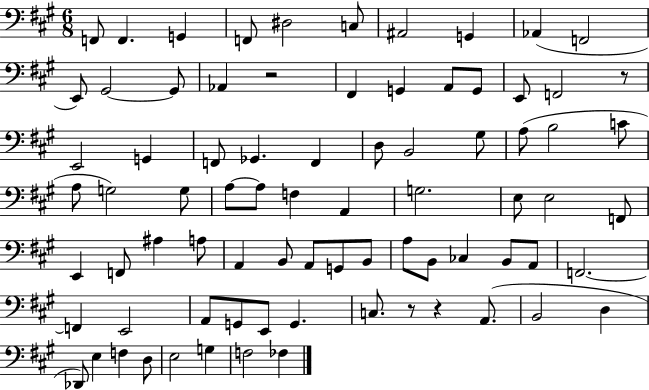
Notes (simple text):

F2/e F2/q. G2/q F2/e D#3/h C3/e A#2/h G2/q Ab2/q F2/h E2/e G#2/h G#2/e Ab2/q R/h F#2/q G2/q A2/e G2/e E2/e F2/h R/e E2/h G2/q F2/e Gb2/q. F2/q D3/e B2/h G#3/e A3/e B3/h C4/e A3/e G3/h G3/e A3/e A3/e F3/q A2/q G3/h. E3/e E3/h F2/e E2/q F2/e A#3/q A3/e A2/q B2/e A2/e G2/e B2/e A3/e B2/e Cb3/q B2/e A2/e F2/h. F2/q E2/h A2/e G2/e E2/e G2/q. C3/e. R/e R/q A2/e. B2/h D3/q Db2/e E3/q F3/q D3/e E3/h G3/q F3/h Fb3/q